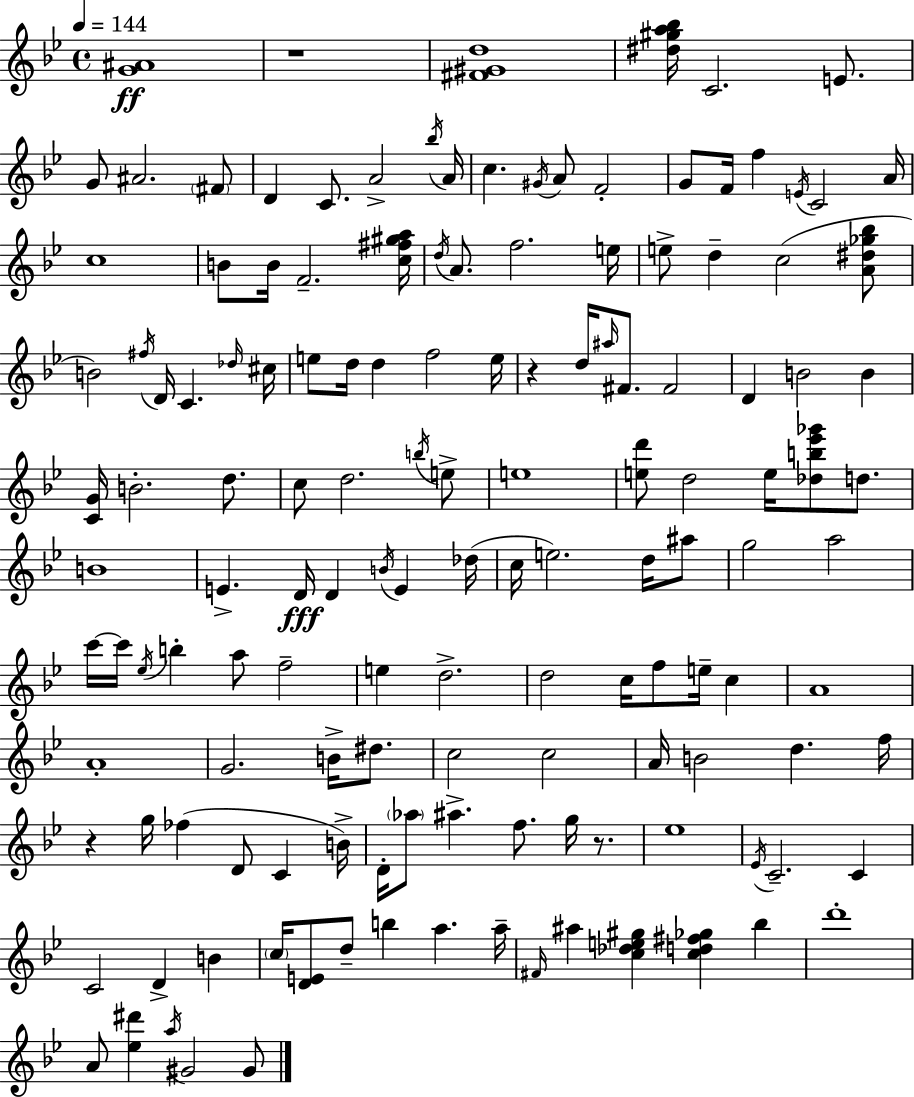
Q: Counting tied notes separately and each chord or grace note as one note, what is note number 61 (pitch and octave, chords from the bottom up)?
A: E5